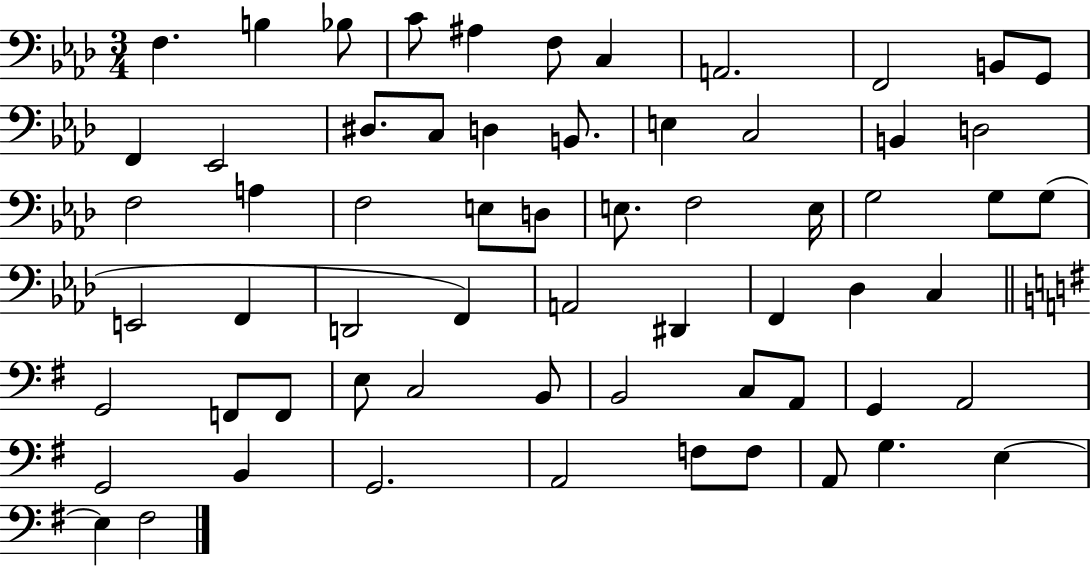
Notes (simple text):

F3/q. B3/q Bb3/e C4/e A#3/q F3/e C3/q A2/h. F2/h B2/e G2/e F2/q Eb2/h D#3/e. C3/e D3/q B2/e. E3/q C3/h B2/q D3/h F3/h A3/q F3/h E3/e D3/e E3/e. F3/h E3/s G3/h G3/e G3/e E2/h F2/q D2/h F2/q A2/h D#2/q F2/q Db3/q C3/q G2/h F2/e F2/e E3/e C3/h B2/e B2/h C3/e A2/e G2/q A2/h G2/h B2/q G2/h. A2/h F3/e F3/e A2/e G3/q. E3/q E3/q F#3/h